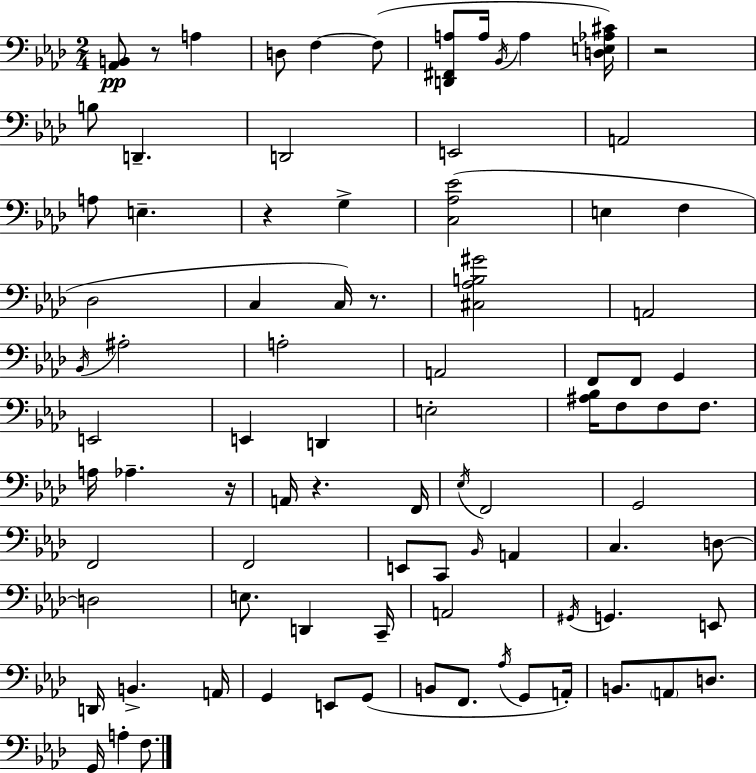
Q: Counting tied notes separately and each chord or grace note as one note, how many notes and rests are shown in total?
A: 87